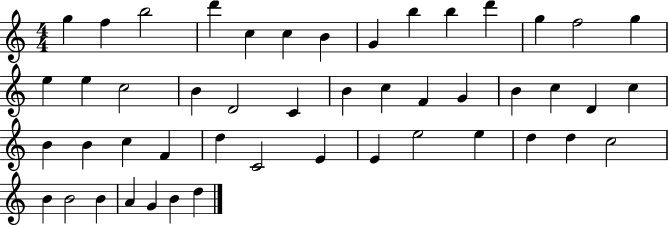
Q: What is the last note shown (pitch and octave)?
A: D5